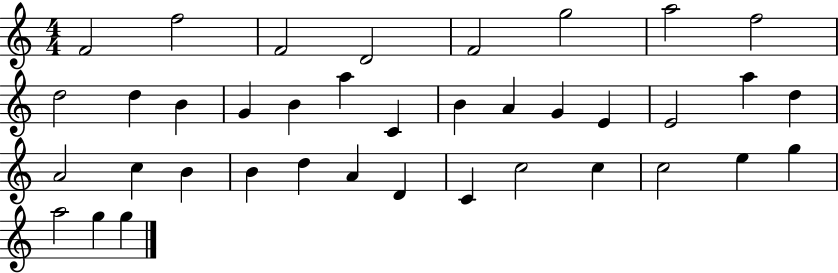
F4/h F5/h F4/h D4/h F4/h G5/h A5/h F5/h D5/h D5/q B4/q G4/q B4/q A5/q C4/q B4/q A4/q G4/q E4/q E4/h A5/q D5/q A4/h C5/q B4/q B4/q D5/q A4/q D4/q C4/q C5/h C5/q C5/h E5/q G5/q A5/h G5/q G5/q